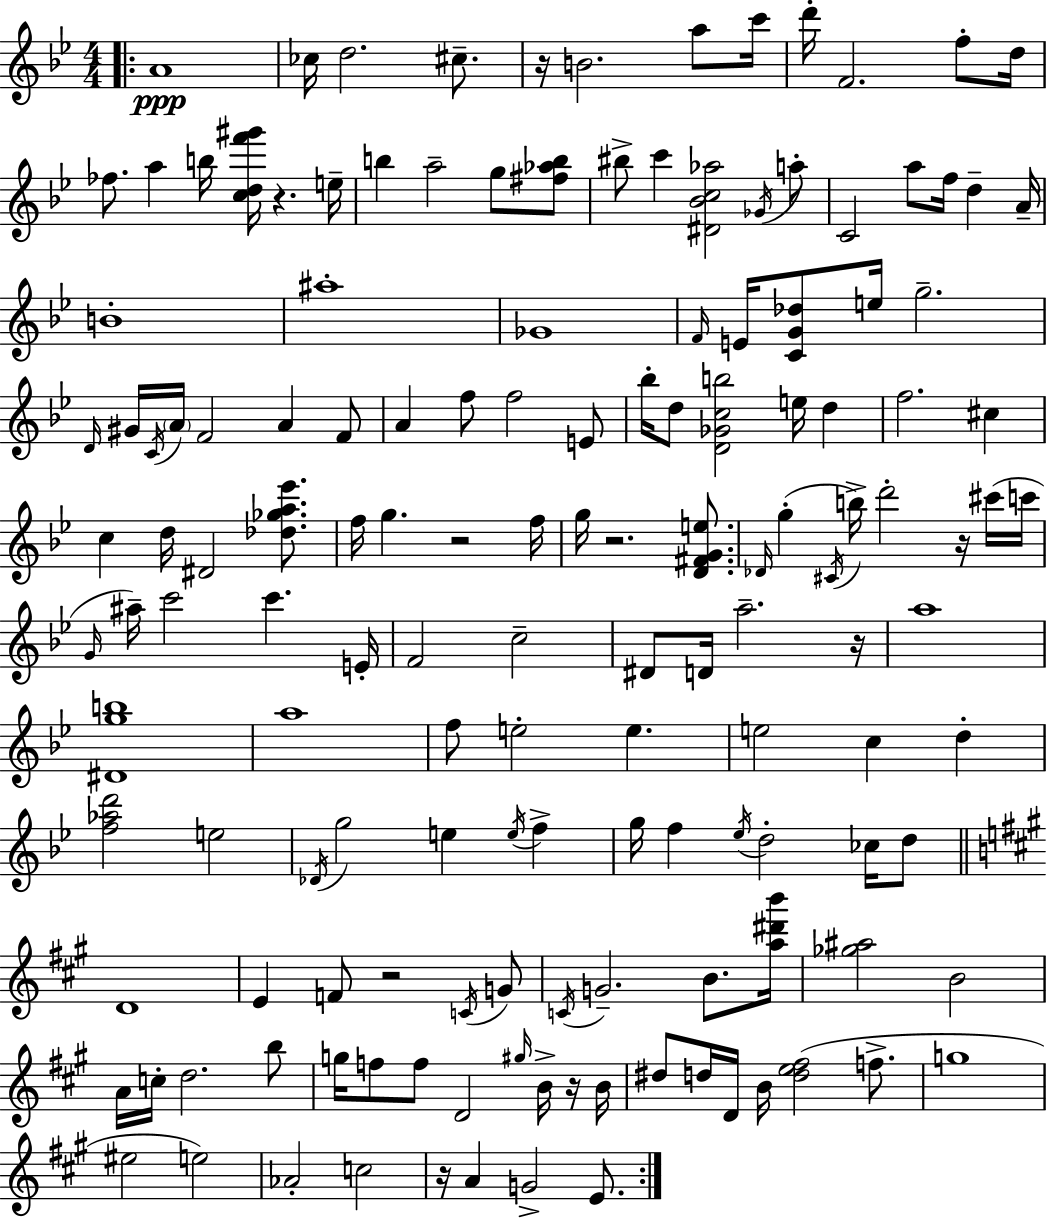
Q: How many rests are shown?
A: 9